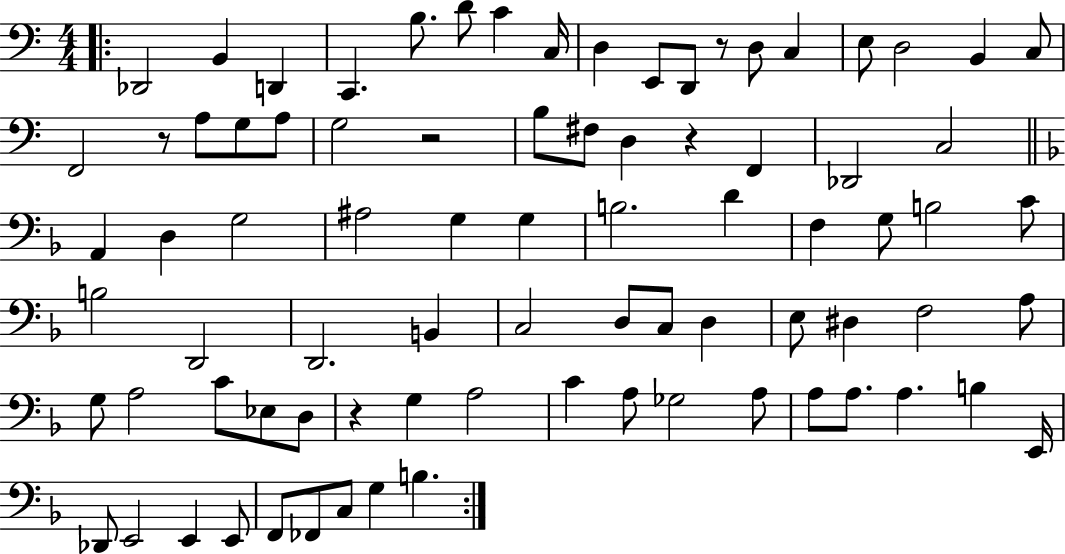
{
  \clef bass
  \numericTimeSignature
  \time 4/4
  \key c \major
  \repeat volta 2 { \bar ".|:" des,2 b,4 d,4 | c,4. b8. d'8 c'4 c16 | d4 e,8 d,8 r8 d8 c4 | e8 d2 b,4 c8 | \break f,2 r8 a8 g8 a8 | g2 r2 | b8 fis8 d4 r4 f,4 | des,2 c2 | \break \bar "||" \break \key f \major a,4 d4 g2 | ais2 g4 g4 | b2. d'4 | f4 g8 b2 c'8 | \break b2 d,2 | d,2. b,4 | c2 d8 c8 d4 | e8 dis4 f2 a8 | \break g8 a2 c'8 ees8 d8 | r4 g4 a2 | c'4 a8 ges2 a8 | a8 a8. a4. b4 e,16 | \break des,8 e,2 e,4 e,8 | f,8 fes,8 c8 g4 b4. | }
}